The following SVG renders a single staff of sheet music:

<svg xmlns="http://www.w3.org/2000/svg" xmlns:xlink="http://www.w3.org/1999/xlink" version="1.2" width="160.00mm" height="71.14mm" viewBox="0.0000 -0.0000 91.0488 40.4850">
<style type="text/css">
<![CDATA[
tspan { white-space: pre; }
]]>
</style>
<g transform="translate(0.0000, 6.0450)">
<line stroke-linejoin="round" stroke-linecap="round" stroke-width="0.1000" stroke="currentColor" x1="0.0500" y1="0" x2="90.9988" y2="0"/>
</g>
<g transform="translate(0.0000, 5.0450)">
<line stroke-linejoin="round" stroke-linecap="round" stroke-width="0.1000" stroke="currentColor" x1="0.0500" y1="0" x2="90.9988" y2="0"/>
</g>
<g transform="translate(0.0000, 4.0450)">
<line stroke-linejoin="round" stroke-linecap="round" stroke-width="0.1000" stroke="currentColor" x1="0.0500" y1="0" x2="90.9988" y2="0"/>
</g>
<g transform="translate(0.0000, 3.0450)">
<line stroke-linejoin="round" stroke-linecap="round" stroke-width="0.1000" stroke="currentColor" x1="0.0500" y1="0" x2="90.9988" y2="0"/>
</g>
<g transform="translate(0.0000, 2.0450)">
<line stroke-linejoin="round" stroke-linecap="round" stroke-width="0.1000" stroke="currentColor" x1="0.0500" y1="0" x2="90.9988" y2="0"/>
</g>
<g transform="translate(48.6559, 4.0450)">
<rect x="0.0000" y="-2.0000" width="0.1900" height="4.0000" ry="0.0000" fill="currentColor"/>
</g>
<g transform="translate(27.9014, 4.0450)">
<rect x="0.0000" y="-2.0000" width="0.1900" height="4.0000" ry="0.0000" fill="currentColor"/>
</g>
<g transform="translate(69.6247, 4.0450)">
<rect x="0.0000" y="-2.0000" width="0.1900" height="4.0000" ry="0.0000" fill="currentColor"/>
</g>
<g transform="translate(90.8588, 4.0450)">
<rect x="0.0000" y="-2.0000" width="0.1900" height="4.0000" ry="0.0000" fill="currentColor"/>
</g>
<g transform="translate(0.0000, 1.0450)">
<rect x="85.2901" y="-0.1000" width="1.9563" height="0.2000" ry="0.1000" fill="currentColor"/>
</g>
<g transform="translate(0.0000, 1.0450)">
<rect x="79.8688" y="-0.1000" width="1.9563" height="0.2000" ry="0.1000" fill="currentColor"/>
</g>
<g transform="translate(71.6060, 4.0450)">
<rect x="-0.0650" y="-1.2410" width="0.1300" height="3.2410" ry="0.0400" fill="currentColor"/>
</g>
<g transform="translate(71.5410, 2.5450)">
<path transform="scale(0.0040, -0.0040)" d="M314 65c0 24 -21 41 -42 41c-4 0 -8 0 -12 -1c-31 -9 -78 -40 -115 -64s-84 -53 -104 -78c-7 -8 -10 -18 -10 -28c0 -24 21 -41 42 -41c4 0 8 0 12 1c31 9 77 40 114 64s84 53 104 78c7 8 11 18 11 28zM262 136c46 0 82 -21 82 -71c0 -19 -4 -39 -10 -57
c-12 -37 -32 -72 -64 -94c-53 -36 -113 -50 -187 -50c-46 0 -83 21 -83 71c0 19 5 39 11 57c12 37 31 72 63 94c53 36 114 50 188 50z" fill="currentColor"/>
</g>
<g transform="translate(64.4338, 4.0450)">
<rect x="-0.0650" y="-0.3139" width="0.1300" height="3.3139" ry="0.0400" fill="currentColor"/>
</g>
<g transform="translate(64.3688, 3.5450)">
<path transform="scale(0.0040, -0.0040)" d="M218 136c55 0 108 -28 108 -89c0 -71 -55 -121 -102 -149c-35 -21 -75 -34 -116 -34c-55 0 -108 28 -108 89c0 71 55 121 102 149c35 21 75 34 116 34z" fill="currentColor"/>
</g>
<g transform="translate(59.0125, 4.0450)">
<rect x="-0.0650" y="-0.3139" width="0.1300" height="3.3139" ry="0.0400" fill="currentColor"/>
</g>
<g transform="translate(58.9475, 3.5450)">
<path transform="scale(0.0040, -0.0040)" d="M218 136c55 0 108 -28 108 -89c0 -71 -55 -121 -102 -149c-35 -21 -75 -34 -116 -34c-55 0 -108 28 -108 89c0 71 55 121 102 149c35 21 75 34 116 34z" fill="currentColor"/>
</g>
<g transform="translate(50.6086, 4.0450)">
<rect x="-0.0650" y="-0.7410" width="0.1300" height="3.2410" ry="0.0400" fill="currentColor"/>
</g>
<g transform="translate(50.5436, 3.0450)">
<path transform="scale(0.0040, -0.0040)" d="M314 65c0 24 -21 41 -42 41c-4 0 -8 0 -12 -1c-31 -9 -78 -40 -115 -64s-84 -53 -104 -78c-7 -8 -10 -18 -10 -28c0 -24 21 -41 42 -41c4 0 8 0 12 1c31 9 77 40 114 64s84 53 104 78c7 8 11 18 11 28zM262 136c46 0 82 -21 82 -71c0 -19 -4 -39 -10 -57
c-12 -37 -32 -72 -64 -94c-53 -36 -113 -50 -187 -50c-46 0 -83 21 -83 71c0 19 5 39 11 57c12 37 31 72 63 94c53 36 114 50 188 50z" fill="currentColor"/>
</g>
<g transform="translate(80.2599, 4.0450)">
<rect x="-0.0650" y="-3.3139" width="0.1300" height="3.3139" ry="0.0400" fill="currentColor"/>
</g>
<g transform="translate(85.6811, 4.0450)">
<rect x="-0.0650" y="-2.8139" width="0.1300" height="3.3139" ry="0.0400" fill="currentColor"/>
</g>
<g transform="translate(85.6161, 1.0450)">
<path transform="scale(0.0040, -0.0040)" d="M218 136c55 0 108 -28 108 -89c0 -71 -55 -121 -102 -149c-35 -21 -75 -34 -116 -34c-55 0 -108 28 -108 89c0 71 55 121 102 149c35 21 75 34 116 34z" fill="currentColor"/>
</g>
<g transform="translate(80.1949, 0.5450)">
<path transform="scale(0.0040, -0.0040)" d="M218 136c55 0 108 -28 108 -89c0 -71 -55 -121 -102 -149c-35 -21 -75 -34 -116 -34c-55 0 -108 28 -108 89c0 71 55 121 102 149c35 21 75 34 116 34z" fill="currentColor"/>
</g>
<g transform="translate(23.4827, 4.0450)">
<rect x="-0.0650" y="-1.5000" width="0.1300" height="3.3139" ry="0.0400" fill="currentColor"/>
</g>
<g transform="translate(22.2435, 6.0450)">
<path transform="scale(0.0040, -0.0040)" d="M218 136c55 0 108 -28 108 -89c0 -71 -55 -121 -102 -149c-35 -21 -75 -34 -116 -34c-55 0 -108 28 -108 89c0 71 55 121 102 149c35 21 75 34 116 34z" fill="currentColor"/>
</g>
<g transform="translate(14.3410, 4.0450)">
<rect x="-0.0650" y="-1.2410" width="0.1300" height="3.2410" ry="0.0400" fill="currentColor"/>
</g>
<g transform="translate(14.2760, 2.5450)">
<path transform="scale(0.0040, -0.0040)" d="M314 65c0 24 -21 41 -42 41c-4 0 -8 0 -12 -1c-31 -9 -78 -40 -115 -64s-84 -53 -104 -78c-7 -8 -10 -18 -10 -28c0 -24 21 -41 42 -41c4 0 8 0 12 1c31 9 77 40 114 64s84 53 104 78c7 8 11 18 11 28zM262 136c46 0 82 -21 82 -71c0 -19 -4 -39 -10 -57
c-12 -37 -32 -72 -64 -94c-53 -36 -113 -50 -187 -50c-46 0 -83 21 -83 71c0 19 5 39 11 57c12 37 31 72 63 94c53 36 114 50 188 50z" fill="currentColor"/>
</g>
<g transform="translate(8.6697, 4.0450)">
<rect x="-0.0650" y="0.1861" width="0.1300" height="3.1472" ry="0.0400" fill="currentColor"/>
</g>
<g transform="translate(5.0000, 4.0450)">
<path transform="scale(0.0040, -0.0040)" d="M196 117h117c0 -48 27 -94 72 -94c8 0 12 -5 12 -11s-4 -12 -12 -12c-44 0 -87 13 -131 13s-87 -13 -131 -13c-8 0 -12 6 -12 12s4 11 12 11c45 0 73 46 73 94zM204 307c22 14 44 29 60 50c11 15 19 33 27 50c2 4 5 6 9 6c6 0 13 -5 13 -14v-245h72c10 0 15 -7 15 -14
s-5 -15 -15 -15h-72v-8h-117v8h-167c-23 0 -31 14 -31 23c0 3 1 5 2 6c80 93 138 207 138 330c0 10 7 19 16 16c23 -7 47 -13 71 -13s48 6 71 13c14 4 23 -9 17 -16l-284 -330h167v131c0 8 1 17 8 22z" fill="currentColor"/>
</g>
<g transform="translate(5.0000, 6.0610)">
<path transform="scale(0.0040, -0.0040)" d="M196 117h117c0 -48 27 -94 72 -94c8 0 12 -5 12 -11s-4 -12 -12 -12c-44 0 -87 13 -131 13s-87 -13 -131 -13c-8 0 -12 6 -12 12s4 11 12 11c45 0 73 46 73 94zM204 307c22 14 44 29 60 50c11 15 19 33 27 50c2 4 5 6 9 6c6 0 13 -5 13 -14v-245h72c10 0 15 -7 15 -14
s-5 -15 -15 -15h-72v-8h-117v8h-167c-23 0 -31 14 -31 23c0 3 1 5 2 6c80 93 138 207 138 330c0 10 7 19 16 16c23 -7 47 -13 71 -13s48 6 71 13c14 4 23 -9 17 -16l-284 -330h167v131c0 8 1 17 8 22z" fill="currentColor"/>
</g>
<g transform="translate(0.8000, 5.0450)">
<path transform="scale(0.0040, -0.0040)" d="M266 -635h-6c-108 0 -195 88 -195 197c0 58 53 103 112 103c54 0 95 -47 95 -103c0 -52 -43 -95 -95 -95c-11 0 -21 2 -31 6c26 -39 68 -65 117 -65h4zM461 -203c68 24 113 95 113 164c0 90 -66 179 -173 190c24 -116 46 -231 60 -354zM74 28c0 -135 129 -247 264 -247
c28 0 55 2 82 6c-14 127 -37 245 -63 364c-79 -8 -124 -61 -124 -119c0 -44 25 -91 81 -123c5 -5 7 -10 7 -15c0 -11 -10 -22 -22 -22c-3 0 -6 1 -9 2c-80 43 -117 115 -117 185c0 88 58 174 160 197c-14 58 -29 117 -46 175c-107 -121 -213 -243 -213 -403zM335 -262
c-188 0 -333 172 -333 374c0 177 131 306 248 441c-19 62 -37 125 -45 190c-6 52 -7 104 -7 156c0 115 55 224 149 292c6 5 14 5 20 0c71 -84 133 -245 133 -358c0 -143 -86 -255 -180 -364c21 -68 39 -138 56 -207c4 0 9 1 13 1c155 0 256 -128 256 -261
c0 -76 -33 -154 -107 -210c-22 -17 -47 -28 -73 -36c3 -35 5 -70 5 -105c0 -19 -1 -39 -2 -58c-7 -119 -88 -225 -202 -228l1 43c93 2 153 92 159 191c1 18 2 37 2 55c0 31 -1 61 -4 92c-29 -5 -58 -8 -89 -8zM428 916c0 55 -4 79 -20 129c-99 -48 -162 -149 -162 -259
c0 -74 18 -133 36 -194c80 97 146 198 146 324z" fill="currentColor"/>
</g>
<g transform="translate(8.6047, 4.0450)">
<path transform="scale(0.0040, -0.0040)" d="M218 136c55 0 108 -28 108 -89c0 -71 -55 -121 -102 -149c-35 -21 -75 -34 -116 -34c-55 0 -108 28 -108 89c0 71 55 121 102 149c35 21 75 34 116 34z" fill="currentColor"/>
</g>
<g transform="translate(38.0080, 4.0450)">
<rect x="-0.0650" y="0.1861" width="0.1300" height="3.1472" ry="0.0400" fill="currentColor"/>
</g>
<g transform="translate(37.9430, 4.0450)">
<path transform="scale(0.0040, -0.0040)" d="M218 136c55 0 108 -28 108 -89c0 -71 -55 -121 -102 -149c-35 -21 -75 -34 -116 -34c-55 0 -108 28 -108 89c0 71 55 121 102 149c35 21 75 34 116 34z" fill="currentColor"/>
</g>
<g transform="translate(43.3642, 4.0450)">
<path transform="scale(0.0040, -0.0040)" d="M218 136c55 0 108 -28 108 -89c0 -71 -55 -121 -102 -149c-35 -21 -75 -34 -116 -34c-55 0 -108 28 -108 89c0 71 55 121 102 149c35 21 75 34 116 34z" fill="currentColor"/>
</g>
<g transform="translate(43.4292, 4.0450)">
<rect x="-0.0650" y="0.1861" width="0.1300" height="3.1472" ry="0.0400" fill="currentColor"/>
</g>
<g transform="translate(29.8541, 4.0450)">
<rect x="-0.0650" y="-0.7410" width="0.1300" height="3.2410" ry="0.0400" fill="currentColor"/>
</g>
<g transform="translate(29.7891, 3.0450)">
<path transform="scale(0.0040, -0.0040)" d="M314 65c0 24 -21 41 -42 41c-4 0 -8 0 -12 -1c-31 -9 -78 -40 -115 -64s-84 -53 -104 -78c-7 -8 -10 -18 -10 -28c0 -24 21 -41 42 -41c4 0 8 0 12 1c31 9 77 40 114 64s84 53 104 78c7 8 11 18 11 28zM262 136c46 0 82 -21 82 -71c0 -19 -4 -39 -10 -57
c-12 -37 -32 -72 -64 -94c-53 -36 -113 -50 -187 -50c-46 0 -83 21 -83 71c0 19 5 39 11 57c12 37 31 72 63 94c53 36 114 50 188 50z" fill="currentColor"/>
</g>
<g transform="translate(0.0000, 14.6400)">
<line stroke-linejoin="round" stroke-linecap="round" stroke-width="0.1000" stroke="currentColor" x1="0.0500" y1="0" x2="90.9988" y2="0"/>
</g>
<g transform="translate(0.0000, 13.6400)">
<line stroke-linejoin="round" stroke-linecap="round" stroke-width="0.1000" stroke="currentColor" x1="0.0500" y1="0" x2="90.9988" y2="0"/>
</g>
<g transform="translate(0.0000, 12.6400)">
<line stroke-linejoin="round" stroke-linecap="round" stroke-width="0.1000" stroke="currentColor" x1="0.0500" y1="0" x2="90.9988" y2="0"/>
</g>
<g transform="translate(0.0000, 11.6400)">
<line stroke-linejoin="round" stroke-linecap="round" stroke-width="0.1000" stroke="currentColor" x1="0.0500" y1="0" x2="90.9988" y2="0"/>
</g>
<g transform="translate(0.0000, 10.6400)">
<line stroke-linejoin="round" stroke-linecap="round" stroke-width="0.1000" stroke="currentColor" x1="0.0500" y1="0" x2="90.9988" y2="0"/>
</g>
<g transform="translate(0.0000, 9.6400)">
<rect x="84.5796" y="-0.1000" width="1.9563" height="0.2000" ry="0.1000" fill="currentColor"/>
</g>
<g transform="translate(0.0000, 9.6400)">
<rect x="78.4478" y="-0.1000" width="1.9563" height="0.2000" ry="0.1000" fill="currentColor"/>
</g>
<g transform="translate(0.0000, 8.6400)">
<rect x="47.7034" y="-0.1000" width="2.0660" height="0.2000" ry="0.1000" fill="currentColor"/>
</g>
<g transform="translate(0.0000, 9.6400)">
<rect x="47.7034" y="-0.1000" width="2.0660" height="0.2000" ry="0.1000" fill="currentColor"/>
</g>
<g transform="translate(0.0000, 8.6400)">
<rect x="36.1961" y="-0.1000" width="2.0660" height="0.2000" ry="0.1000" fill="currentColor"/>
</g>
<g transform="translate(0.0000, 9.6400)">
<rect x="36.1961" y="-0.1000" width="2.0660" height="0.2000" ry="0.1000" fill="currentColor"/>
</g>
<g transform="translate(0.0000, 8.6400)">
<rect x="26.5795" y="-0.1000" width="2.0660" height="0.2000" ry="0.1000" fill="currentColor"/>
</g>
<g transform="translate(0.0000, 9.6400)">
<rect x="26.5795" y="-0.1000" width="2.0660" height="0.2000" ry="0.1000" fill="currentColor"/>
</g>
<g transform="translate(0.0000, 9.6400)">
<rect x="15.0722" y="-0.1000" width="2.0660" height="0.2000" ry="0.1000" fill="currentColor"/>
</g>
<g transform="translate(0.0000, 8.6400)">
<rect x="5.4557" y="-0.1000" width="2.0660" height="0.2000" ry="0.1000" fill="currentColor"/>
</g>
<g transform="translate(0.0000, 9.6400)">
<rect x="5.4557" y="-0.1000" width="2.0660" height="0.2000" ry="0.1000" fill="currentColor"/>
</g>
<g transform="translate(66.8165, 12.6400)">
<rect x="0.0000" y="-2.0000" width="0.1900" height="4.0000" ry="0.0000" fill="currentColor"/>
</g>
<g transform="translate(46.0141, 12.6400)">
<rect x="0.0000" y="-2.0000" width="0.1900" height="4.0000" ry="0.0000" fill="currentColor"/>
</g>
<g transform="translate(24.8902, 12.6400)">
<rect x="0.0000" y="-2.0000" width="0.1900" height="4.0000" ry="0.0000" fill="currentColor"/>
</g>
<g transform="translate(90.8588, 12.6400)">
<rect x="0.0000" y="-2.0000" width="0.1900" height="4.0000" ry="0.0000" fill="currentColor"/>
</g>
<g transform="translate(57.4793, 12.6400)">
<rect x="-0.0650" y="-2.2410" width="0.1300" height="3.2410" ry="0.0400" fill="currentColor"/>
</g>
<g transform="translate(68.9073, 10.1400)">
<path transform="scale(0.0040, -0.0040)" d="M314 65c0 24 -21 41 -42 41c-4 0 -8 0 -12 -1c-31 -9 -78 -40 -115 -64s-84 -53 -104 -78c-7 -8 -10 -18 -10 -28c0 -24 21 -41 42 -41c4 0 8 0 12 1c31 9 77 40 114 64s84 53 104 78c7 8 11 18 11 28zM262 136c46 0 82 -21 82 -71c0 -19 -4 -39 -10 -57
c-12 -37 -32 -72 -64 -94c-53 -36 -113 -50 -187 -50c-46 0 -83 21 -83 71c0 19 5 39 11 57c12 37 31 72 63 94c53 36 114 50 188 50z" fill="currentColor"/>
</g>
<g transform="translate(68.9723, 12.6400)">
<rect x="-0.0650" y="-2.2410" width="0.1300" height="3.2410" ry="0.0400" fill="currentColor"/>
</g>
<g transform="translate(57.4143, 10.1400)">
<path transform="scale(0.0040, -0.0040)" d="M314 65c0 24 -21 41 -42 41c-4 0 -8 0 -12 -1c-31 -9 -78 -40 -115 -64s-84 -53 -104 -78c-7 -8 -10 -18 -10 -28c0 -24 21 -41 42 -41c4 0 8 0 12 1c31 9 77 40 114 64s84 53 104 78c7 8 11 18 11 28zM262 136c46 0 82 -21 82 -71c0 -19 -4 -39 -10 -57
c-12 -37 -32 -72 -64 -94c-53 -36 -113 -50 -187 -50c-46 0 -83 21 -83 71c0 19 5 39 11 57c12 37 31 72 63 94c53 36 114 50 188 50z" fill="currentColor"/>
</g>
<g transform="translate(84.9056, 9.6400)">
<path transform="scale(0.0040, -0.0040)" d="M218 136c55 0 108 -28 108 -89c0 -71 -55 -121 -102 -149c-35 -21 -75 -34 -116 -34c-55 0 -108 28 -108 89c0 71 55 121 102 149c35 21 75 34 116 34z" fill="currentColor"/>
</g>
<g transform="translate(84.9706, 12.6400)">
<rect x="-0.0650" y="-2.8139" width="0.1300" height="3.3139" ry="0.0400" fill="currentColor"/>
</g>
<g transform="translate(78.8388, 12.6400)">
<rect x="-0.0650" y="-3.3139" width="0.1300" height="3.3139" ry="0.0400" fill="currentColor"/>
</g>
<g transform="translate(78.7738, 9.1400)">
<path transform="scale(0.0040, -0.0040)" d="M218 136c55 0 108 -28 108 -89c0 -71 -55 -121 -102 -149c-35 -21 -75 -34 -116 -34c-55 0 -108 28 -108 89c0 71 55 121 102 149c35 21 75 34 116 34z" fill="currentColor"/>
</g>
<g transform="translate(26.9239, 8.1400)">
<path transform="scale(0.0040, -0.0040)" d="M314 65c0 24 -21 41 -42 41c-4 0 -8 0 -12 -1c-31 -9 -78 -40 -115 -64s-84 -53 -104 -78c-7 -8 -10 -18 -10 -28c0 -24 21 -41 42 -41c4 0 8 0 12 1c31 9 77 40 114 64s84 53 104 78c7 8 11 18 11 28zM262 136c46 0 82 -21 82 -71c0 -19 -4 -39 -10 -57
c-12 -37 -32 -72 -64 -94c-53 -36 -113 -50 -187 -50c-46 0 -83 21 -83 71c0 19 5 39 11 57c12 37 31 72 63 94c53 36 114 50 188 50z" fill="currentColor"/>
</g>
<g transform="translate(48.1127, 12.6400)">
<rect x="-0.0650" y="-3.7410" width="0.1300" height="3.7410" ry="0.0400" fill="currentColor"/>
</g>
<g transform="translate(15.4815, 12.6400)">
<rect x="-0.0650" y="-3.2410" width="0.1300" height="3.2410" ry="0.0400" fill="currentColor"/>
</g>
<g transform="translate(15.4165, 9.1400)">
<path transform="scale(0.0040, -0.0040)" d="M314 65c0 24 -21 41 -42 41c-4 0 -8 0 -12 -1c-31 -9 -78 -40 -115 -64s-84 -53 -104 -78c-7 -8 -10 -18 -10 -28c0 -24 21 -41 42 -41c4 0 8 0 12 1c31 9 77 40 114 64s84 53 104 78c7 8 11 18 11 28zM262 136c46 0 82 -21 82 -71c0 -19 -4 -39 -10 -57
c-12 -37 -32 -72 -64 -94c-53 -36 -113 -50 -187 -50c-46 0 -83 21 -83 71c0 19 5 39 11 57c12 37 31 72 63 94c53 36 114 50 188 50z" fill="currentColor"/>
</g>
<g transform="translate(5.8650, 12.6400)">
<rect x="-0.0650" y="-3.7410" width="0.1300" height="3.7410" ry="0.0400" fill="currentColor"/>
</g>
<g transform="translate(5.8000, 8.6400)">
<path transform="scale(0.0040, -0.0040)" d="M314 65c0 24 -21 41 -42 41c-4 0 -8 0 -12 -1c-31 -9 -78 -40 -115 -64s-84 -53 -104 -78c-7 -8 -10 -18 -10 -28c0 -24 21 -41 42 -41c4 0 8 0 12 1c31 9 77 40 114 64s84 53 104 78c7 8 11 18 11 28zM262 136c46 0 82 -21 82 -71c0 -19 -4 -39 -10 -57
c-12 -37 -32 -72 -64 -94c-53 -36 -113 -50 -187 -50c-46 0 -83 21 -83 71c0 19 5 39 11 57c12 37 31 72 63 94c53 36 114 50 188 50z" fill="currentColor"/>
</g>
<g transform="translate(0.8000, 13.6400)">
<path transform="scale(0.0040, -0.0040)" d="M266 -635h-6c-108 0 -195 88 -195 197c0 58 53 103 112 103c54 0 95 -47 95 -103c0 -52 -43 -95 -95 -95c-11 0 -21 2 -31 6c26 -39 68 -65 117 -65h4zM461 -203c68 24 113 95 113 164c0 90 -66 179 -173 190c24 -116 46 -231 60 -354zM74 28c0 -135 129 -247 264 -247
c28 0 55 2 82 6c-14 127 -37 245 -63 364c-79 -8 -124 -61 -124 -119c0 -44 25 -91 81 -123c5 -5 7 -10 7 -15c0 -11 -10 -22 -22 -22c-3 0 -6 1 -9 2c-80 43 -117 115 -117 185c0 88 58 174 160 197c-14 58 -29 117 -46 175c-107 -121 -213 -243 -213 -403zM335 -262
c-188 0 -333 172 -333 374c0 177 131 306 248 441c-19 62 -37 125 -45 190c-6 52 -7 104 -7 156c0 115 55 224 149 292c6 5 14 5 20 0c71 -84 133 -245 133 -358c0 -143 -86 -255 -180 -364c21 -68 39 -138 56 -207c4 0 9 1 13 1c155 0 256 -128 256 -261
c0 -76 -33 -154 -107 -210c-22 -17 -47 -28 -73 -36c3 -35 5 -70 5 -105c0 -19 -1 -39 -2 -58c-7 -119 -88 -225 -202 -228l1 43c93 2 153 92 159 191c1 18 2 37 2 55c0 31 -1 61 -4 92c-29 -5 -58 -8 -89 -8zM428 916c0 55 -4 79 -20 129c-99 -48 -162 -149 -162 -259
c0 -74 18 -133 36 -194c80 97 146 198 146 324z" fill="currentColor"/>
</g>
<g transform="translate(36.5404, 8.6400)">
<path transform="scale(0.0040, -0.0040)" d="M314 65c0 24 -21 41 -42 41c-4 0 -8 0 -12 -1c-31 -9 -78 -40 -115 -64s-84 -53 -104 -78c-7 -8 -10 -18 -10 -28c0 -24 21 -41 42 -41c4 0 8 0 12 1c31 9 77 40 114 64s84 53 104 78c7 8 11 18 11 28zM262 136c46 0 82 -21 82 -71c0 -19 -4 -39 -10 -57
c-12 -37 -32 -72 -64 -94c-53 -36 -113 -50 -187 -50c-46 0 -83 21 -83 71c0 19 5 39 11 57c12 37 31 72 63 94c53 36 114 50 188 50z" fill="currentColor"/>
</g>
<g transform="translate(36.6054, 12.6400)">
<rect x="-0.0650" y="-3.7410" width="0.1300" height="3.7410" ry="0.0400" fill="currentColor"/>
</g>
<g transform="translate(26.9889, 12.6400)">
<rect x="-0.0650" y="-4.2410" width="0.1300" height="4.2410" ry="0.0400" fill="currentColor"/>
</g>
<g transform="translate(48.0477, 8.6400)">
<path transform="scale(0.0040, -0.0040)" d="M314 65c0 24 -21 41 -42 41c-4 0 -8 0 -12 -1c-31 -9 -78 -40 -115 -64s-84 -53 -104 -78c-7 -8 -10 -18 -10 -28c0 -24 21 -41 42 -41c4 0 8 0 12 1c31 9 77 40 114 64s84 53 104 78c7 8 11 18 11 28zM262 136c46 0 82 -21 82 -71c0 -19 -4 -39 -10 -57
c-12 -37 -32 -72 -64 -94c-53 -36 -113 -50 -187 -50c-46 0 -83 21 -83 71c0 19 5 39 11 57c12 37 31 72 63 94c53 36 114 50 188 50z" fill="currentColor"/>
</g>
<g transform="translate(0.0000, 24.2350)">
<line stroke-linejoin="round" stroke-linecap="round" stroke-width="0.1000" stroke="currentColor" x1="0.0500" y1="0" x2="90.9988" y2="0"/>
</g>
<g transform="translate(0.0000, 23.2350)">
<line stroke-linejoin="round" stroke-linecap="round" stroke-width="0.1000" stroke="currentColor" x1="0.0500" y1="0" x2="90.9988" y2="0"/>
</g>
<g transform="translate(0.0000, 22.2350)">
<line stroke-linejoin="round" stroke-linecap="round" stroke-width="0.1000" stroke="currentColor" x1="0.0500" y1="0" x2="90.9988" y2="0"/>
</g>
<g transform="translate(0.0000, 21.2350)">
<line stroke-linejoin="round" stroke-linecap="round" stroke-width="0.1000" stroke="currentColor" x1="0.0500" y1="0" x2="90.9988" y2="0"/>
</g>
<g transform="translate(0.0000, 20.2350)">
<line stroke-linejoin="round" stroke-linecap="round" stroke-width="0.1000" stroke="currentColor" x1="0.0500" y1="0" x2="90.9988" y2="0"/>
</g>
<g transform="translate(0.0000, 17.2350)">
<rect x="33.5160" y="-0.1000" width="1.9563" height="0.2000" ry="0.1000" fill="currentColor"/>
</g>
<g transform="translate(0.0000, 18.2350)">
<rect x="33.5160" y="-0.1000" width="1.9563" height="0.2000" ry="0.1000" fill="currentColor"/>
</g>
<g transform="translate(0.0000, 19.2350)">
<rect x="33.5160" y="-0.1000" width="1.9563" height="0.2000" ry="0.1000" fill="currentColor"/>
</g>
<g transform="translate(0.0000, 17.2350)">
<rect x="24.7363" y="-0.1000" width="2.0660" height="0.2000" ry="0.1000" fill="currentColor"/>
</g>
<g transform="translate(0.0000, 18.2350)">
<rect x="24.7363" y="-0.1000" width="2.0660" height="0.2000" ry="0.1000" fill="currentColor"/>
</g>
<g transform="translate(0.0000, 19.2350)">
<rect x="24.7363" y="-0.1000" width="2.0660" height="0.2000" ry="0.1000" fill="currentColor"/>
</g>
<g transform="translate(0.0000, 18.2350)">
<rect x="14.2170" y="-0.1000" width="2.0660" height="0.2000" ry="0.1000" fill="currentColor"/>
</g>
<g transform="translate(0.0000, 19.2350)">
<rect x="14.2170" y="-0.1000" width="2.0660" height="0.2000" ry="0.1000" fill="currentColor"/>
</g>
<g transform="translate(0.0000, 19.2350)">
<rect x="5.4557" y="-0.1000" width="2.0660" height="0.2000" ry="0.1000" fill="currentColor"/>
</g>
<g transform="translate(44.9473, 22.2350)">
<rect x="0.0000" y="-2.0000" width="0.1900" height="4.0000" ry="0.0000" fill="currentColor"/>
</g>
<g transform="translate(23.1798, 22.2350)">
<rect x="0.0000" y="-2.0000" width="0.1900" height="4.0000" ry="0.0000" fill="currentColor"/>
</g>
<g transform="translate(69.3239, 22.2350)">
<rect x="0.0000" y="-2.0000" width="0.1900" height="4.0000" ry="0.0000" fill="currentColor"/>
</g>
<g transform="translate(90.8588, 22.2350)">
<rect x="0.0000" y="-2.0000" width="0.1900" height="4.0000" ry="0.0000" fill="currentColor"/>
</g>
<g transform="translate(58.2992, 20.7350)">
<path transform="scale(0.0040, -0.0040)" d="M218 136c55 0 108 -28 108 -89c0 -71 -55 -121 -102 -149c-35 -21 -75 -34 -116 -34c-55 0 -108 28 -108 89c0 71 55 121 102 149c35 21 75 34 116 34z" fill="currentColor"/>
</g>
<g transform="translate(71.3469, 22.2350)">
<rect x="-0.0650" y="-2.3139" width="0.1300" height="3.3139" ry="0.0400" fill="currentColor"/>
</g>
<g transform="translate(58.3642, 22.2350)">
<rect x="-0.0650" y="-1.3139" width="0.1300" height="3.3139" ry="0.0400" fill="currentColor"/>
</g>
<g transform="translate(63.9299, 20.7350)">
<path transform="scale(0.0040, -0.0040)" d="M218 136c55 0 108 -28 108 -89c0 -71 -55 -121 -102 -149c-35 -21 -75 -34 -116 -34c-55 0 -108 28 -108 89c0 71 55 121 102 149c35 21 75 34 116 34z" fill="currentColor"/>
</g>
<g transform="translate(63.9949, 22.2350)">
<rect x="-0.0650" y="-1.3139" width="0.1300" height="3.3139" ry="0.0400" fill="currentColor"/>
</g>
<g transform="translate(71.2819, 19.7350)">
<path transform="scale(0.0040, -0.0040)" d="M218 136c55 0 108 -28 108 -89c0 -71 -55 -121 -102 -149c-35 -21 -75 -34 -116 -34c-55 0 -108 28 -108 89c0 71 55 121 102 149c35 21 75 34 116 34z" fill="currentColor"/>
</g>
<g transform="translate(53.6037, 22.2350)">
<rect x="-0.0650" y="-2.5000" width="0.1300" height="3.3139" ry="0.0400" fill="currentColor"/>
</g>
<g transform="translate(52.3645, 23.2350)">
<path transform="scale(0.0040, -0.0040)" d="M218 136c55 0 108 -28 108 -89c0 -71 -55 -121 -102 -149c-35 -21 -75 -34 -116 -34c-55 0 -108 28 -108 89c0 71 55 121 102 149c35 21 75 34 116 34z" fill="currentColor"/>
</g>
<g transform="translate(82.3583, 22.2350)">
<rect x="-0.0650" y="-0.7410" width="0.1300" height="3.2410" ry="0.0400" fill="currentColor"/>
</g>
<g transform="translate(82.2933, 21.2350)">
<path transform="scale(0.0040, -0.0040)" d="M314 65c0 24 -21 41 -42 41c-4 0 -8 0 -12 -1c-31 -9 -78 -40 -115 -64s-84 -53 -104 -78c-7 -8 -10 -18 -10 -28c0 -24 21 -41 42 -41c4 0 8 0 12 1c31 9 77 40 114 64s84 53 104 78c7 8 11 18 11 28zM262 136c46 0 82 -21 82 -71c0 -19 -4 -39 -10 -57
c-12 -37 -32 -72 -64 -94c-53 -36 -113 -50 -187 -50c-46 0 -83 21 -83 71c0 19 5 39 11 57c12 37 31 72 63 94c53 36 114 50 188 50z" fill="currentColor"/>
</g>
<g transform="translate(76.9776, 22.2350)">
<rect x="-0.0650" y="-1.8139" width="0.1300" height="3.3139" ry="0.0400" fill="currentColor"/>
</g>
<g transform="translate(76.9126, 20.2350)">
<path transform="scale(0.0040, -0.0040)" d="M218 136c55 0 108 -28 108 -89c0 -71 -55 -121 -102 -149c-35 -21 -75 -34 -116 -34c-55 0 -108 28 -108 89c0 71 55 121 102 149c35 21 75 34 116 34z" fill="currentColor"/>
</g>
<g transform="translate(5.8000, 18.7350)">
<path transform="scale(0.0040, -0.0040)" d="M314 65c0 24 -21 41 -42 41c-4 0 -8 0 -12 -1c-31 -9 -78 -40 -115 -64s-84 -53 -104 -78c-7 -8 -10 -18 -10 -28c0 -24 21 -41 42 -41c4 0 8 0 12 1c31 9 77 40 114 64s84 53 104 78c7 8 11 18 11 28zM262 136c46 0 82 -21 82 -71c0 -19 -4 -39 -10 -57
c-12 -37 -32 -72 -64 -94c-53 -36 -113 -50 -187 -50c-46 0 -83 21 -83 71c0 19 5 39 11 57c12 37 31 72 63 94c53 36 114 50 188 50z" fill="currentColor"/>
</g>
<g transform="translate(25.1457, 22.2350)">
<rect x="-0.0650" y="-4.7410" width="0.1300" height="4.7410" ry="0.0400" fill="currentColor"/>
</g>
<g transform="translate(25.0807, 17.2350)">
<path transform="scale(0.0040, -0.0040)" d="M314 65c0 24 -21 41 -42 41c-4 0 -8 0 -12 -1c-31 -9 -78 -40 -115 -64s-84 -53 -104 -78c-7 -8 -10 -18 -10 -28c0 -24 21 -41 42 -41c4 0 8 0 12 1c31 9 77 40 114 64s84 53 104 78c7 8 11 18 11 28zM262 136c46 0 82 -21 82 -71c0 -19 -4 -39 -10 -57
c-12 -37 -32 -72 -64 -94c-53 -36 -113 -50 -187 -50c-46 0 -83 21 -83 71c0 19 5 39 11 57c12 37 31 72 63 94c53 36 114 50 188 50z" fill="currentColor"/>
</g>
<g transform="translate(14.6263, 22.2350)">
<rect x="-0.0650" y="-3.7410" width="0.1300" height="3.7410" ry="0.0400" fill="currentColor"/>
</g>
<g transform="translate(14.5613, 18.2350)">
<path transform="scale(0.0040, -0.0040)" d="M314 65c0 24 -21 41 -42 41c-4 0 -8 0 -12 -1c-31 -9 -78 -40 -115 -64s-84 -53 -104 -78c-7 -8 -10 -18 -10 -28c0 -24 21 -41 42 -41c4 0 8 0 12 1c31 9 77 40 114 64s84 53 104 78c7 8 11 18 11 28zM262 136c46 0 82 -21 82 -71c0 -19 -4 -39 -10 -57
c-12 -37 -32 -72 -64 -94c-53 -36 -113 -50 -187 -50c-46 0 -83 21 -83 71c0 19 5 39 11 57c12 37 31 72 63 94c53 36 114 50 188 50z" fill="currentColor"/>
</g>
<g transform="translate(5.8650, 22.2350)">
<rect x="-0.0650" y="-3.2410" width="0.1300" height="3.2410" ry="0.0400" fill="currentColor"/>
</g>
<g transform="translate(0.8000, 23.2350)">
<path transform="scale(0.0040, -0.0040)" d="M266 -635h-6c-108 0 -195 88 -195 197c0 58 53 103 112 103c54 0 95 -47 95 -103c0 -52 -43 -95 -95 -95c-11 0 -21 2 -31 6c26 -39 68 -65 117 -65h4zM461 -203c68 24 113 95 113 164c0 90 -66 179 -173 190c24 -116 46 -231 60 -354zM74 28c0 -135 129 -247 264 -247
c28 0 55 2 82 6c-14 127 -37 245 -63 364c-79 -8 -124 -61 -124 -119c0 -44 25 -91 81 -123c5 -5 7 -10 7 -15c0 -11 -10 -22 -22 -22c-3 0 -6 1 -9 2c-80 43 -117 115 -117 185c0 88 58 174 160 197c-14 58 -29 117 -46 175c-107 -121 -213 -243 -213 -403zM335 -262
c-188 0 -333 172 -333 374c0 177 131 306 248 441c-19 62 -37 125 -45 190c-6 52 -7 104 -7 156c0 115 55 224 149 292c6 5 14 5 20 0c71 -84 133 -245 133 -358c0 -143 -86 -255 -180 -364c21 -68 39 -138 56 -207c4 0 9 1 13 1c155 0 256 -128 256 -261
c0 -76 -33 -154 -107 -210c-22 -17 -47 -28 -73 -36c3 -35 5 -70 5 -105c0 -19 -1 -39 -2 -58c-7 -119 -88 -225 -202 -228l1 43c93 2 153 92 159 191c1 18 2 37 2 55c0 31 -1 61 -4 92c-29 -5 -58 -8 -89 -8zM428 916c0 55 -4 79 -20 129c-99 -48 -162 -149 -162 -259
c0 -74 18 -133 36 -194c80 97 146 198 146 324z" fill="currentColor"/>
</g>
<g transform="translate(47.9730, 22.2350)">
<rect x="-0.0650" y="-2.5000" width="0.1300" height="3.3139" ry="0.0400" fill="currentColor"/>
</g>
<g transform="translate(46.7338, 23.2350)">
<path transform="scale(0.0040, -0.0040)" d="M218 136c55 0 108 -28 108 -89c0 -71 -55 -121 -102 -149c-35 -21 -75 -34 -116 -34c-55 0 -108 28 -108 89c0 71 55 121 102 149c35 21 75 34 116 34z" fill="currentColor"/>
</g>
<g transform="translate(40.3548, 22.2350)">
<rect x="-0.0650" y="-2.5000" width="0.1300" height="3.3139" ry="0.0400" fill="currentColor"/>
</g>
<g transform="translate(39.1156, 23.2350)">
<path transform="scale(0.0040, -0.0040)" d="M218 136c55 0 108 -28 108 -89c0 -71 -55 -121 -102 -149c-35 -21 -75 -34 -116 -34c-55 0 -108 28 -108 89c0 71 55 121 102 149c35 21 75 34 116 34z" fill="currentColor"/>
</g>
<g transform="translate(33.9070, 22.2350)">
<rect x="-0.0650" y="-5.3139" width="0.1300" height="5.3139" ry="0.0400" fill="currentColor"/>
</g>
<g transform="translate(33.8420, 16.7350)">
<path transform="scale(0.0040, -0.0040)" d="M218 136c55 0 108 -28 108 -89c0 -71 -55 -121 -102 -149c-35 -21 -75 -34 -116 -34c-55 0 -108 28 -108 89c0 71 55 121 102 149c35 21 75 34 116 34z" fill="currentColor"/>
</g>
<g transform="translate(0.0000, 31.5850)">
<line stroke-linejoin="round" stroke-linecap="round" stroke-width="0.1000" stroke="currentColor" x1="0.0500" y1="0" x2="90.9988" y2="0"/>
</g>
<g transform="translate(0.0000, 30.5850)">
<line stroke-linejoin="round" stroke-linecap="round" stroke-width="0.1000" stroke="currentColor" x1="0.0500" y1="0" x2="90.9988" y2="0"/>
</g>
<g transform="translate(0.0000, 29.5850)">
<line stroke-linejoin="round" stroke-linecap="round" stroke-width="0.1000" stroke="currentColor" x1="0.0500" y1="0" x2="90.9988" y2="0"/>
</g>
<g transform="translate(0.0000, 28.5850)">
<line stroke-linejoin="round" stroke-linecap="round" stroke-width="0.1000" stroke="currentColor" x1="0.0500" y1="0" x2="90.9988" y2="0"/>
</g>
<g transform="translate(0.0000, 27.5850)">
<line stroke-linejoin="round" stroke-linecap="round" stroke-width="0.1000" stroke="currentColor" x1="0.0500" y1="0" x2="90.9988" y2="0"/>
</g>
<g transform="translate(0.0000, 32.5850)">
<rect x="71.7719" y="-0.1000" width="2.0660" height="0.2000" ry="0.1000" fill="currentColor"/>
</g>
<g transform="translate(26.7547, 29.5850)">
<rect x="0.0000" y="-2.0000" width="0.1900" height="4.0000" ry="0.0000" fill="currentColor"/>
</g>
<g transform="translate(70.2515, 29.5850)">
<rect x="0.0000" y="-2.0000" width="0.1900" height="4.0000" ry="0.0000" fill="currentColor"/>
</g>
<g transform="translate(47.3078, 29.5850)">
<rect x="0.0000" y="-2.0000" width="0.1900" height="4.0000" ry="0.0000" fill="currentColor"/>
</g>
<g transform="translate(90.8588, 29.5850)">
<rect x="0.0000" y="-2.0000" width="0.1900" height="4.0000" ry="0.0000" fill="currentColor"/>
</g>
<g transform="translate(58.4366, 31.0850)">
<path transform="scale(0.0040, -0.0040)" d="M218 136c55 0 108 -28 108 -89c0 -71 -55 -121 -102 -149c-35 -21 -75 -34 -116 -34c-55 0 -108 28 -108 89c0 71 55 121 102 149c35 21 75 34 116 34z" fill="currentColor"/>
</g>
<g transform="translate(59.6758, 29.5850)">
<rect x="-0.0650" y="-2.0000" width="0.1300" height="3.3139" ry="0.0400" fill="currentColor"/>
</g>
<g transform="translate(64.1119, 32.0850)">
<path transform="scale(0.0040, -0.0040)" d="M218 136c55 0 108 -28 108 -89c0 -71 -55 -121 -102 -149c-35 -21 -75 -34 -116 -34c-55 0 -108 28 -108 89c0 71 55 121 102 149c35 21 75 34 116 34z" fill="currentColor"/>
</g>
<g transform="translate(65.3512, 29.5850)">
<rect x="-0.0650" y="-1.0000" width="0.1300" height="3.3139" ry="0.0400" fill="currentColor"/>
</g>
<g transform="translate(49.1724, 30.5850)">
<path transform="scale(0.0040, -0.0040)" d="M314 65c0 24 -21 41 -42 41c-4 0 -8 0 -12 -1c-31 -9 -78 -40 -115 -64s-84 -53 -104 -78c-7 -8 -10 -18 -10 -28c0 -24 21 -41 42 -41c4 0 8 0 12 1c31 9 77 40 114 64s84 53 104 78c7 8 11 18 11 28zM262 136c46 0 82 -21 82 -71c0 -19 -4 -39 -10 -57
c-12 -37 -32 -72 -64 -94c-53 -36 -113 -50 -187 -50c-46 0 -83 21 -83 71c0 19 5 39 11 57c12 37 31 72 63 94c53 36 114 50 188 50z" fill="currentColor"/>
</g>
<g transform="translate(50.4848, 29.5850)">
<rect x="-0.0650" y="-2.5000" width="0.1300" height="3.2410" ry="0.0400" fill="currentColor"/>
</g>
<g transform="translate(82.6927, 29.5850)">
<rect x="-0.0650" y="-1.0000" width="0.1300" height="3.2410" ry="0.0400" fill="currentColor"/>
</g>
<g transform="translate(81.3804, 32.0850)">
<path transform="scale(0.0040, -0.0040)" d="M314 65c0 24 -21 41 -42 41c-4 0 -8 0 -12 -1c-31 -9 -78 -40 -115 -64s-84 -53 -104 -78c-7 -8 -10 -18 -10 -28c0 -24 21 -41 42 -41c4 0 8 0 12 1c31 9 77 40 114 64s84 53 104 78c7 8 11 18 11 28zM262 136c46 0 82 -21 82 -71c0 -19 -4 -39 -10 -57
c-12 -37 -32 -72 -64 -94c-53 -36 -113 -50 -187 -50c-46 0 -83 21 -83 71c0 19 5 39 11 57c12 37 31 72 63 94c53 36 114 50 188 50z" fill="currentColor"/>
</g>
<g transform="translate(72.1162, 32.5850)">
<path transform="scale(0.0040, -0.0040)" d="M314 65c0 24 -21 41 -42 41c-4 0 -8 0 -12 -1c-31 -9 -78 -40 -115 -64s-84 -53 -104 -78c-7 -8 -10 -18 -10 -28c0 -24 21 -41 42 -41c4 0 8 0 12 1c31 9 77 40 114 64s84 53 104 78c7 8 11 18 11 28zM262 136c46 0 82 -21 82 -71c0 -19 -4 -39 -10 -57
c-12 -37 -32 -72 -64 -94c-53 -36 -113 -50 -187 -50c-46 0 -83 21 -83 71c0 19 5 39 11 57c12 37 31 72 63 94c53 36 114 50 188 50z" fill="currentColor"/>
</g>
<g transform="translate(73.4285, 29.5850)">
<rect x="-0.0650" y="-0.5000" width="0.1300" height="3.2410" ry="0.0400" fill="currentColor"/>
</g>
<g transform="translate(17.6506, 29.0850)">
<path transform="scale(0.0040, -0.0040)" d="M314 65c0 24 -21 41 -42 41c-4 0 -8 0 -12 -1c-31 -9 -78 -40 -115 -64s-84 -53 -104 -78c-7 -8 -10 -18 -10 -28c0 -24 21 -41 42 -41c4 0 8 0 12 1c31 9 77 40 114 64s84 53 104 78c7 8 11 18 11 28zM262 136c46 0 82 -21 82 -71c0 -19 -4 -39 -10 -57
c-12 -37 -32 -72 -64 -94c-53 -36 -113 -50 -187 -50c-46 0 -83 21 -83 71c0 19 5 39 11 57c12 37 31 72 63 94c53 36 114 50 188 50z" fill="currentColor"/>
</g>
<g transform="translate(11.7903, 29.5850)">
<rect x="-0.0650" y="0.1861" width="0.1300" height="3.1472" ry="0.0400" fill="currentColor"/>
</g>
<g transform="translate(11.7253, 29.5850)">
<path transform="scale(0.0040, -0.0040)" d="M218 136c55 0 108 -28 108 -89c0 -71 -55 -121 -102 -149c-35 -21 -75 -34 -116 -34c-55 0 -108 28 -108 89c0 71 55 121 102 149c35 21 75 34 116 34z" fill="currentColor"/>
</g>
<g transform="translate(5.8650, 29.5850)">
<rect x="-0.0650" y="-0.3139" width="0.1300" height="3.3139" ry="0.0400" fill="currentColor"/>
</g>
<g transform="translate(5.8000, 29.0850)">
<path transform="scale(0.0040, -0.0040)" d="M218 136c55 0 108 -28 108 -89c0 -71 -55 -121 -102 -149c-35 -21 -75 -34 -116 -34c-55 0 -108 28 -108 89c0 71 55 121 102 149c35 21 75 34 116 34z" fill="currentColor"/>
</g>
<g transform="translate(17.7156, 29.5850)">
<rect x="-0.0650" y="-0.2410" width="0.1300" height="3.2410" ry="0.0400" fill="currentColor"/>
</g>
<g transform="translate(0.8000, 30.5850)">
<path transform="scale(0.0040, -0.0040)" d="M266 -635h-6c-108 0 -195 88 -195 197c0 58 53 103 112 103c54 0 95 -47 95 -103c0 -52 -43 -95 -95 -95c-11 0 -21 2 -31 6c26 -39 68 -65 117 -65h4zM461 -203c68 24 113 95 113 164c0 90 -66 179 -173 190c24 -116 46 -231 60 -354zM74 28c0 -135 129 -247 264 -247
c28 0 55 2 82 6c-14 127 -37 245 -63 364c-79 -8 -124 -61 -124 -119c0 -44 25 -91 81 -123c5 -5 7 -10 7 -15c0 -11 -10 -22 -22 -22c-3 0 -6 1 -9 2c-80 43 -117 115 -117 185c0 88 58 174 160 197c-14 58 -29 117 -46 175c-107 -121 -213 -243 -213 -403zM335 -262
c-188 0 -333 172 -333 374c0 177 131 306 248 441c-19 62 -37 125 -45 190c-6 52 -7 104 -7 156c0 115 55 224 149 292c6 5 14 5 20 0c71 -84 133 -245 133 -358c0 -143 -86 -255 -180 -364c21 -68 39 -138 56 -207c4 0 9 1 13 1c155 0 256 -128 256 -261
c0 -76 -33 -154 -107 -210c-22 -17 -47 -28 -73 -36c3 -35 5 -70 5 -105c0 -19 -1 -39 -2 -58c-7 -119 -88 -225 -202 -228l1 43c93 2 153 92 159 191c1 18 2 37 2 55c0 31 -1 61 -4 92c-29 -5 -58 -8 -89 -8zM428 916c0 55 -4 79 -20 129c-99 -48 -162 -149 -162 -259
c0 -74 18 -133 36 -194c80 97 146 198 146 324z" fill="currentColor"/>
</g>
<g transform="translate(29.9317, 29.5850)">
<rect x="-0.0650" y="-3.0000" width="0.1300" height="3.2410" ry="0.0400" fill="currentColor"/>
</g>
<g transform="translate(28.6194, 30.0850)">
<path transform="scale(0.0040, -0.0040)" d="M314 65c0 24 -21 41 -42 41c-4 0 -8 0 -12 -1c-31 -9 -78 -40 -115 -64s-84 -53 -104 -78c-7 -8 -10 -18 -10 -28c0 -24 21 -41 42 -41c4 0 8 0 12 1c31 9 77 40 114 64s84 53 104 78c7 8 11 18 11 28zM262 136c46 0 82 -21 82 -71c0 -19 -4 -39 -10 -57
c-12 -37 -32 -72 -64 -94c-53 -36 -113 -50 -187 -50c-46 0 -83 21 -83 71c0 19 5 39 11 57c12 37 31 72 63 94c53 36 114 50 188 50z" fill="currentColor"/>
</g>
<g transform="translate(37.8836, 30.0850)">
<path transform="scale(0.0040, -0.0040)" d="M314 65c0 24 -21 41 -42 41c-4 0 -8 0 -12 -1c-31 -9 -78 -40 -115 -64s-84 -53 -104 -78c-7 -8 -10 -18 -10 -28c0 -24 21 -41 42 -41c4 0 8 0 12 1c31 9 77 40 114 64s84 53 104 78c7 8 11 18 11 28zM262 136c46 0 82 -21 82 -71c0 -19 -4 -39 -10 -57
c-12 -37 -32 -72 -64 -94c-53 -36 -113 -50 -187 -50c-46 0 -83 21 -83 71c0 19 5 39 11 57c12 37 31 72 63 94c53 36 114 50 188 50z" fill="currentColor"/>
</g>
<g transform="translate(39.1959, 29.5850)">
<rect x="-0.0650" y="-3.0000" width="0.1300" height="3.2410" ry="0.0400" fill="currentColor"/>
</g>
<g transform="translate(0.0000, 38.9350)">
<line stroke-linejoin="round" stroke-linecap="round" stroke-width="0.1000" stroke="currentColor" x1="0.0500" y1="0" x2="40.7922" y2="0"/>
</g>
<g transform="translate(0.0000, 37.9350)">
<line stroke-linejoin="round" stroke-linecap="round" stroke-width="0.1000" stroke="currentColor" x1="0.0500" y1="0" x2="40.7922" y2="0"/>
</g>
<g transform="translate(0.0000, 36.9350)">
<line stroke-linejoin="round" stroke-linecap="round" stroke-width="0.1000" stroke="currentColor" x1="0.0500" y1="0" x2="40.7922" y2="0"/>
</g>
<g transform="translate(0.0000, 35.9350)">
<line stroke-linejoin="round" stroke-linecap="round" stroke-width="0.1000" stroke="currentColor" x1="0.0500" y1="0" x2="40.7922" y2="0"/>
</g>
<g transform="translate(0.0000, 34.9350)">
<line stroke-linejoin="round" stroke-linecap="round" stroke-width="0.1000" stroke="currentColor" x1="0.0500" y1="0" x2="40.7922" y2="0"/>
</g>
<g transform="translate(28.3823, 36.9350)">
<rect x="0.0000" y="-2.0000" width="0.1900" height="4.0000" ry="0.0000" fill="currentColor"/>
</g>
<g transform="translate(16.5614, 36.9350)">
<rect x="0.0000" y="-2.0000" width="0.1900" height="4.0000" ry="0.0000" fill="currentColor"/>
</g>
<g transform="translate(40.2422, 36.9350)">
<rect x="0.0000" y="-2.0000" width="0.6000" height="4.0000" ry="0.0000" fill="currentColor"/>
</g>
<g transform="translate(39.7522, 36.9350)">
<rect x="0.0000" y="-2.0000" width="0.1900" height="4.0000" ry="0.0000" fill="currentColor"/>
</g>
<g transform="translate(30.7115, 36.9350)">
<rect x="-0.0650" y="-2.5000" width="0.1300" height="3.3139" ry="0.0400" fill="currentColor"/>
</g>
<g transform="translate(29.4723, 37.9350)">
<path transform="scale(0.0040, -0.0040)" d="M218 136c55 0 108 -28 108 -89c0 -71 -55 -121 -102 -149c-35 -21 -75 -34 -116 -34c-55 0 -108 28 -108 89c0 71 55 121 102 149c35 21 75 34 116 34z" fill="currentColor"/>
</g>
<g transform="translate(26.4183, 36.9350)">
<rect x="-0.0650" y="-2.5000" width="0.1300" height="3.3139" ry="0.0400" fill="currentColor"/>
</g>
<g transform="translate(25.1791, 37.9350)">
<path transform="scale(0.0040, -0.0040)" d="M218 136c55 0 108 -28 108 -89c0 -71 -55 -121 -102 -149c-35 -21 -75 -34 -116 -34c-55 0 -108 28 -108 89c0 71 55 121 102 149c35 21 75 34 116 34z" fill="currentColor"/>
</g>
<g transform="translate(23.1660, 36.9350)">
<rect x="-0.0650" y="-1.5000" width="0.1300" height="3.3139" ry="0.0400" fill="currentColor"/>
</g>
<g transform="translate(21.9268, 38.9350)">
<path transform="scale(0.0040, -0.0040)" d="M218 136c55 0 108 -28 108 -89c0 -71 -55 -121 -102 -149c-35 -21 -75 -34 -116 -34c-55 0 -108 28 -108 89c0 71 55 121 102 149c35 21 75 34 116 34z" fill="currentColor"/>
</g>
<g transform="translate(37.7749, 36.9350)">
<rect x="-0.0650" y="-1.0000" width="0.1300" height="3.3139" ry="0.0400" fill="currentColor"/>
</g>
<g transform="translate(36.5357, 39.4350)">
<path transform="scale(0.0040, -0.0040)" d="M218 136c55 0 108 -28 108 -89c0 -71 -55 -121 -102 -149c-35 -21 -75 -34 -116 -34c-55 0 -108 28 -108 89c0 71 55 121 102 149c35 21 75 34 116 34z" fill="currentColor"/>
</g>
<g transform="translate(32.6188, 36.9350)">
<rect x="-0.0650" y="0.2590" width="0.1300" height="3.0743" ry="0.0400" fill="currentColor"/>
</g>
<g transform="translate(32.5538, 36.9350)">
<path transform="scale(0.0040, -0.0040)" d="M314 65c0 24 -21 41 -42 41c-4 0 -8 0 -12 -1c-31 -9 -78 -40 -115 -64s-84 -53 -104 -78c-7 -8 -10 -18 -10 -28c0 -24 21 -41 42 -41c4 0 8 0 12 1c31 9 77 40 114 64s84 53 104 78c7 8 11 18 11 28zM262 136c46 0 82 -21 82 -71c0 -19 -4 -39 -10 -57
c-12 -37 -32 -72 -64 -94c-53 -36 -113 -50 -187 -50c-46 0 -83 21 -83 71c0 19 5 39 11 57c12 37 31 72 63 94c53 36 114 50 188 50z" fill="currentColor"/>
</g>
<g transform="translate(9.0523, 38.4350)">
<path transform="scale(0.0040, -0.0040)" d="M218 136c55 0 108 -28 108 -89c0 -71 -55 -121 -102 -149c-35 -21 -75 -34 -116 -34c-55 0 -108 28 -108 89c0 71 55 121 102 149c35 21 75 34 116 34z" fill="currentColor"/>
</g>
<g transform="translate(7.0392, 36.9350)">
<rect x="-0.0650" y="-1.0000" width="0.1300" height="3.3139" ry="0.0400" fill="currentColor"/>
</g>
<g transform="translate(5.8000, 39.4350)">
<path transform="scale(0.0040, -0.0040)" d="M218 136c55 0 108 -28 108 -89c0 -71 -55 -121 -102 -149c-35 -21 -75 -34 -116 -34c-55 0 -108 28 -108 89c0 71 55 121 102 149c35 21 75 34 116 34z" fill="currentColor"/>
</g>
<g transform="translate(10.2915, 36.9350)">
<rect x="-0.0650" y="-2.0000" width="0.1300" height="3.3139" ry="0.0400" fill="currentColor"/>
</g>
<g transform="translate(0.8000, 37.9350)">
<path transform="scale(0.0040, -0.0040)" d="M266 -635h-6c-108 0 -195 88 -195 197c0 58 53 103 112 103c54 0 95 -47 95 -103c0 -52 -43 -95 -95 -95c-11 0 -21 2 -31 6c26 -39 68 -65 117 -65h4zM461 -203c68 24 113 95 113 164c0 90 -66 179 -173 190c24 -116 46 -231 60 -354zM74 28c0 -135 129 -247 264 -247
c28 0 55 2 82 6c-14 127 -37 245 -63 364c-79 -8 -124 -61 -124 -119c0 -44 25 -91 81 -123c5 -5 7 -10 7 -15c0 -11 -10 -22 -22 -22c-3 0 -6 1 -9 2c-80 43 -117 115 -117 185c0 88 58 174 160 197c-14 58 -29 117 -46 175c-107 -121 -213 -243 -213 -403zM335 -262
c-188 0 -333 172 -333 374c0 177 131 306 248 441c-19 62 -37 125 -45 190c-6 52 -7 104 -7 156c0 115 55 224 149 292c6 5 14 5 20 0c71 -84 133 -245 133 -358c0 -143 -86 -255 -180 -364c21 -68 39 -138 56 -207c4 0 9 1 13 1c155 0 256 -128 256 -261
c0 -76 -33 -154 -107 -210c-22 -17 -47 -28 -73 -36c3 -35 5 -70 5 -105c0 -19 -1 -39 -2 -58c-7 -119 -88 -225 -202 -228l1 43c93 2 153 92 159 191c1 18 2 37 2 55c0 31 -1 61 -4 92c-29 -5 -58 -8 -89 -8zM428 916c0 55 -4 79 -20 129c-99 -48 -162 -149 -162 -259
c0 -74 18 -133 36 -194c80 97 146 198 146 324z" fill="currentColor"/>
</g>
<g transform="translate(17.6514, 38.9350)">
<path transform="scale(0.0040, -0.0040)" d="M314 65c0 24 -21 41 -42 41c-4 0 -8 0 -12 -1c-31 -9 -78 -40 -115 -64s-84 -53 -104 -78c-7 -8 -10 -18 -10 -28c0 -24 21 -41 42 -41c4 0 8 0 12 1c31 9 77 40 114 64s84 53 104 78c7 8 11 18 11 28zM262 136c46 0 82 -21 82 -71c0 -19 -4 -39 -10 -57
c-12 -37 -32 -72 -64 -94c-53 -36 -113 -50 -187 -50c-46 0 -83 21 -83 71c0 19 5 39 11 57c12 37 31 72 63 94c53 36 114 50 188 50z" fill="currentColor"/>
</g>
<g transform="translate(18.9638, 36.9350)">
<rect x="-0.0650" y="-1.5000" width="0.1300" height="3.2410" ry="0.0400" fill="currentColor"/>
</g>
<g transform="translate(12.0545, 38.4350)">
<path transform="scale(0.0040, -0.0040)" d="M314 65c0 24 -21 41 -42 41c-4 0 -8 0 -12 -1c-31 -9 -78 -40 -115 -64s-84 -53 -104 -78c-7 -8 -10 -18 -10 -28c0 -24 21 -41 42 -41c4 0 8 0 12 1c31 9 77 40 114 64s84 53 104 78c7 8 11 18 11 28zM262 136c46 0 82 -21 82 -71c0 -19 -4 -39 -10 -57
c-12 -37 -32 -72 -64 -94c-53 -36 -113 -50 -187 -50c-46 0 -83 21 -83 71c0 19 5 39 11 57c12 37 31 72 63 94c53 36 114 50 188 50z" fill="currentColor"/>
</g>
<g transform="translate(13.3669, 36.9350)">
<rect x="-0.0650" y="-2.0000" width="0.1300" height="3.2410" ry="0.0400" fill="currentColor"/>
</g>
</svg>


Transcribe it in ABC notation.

X:1
T:
M:4/4
L:1/8
K:C
B2 e4 E2 | d4 B2 B2 | d4 c2 c2 | e4 b2 a2 |
c'4 b4 | d'4 c'4 | c'4 g4 | g4 b2 a2 |
b4 c'4 | e'4 f'2 G2 | G2 G2 e2 e2 | g2 f2 d4 |
c2 B2 c4 | A4 A4 | G4 F2 D2 | C4 D4 |
D2 F2 F4 | E4 E2 G2 | G2 B4 D2 |]